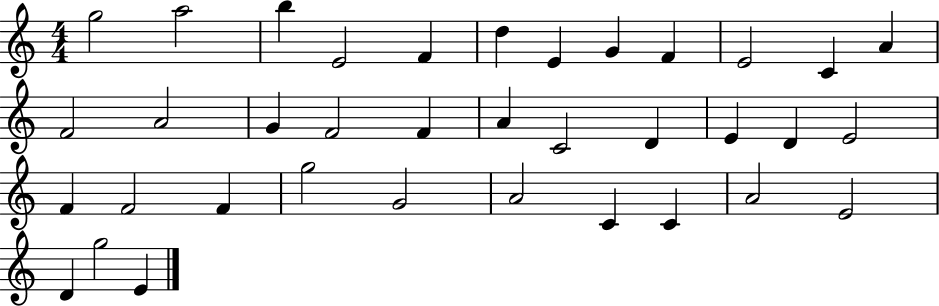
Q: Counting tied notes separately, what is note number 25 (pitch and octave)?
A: F4